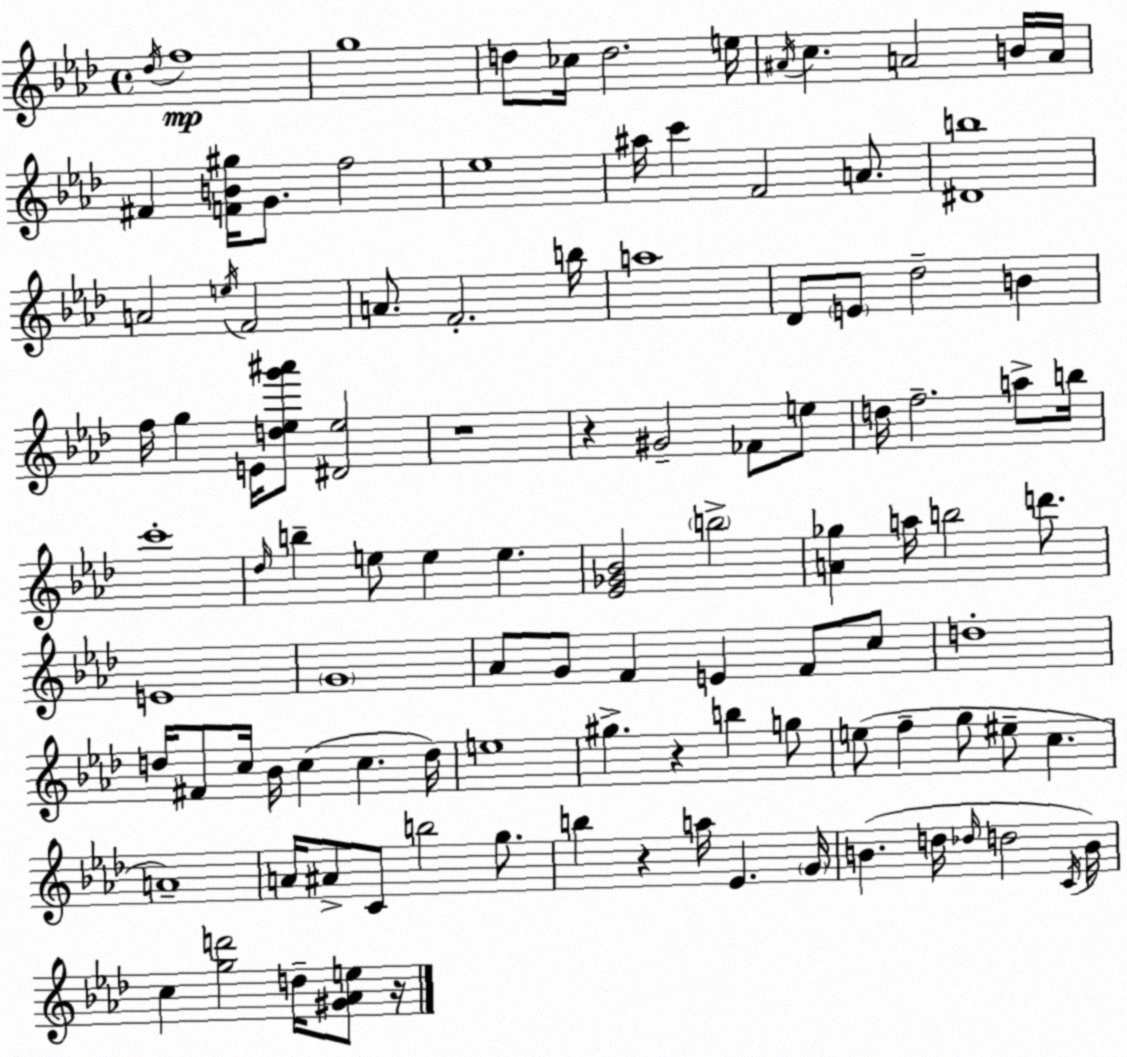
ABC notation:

X:1
T:
M:C
L:1/8
K:Ab
{/d/2} !mp!f8 | g8 | =d _c/2 =d6 =e/2 | {/^A/2} c3 =A4 =B/2 =A/2 |
^F2 [=F=B^g]/2 =G3/2 =f4 | e8 | ^a/2 c'2 F4 =A3/2 | [^D=b]8 |
=A4 {/=e/2} F4 | =A3/2 .F6 =b/2 | =a8 | D =E !tenuto!d4 =B2 |
f/2 g2 =E/2 [=d_eg'^a'] [^D_e]4 | z8 | z2 !tenuto!^G4 _F =e | =d/2 !tenuto!f6 !accent!=a =b/2 |
.c'8 | {d/2} !tenuto!=b2 =e =e2 =e3 | [E_GB]4 !accent!=b4 | [=A_g]2 =a/2 =b4 =d'3/2 |
=E8 | G8 | A G F2 =E2 F c | .=d8 |
=d/2 ^F c/2 B/2 (c2 c3 =d/2) | =e8 | !accent!^g3 z2 =b2 =g | (=e !tenuto!f2 g !tenuto!^e c3 |
!tenuto!=A8) | =A/2 !accent!^A C =b4 g3/2 | =b2 z2 =a/2 E3 G/2 | (=B3 =d/2 {_d/2} =d4 {/C/2} =B/2) |
c2 [g=d']4 !tenuto!=d/2 [^GA=e] z/2 |]